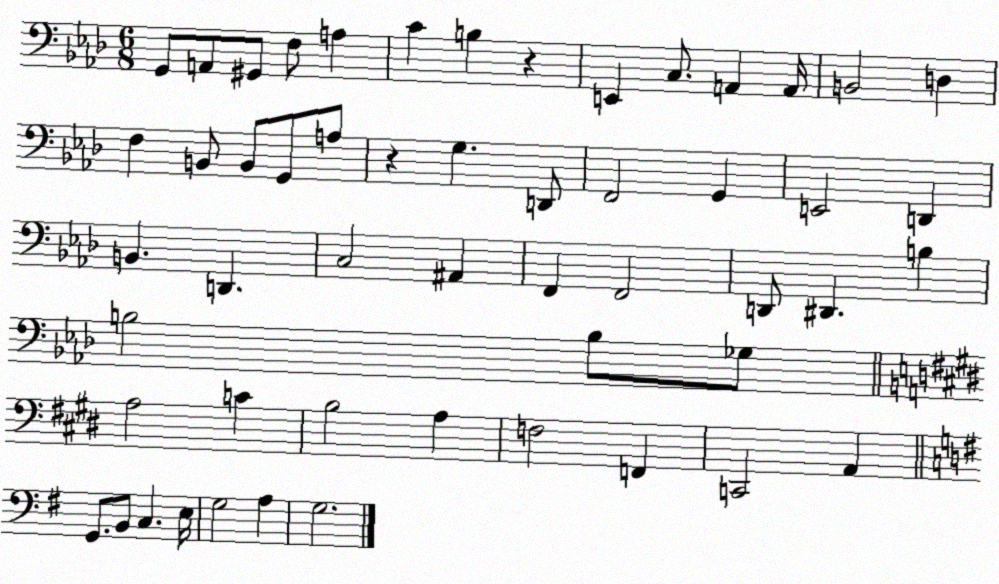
X:1
T:
M:6/8
L:1/8
K:Ab clef=bass
G,, =A,, ^G,, F, =A,2 | C2 =B,2 z2 | =E,,2 C,3/2 =A,,2 =A,,/2 | =B,,4 =D,2 |
F,2 =B,, =B,, G,, =A, | z2 G,3 =D,, | F,,4 G,,2 | =E,,4 =D,,2 |
=B,,3 =D,,3 | C,4 ^A,,2 | F,,2 F,,4 | =D,, ^D,,3 =B,2 |
=B,4 =B, _G, ||
K:E clef=bass
A,4 =C2 | B,4 A,2 | =F,4 =F,,2 | =C,,4 A,,2 ||
K:Em clef=bass
G,,3/2 B,, C,3 E,/2 | G,4 A,2 | G,6 |]